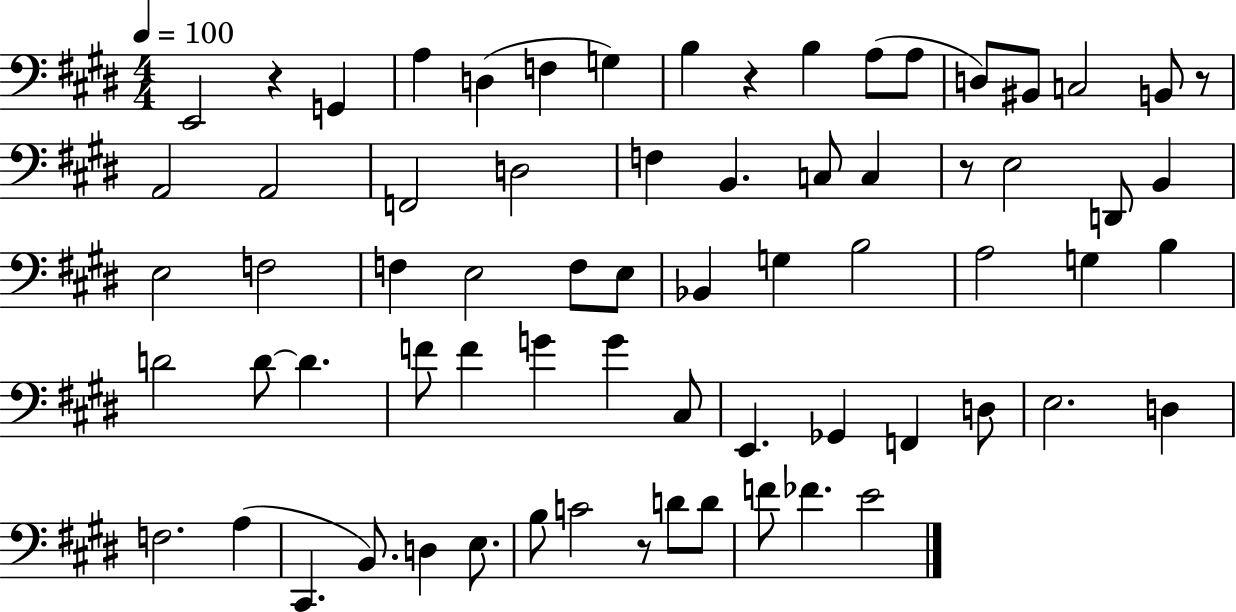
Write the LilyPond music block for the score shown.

{
  \clef bass
  \numericTimeSignature
  \time 4/4
  \key e \major
  \tempo 4 = 100
  e,2 r4 g,4 | a4 d4( f4 g4) | b4 r4 b4 a8( a8 | d8) bis,8 c2 b,8 r8 | \break a,2 a,2 | f,2 d2 | f4 b,4. c8 c4 | r8 e2 d,8 b,4 | \break e2 f2 | f4 e2 f8 e8 | bes,4 g4 b2 | a2 g4 b4 | \break d'2 d'8~ d'4. | f'8 f'4 g'4 g'4 cis8 | e,4. ges,4 f,4 d8 | e2. d4 | \break f2. a4( | cis,4. b,8.) d4 e8. | b8 c'2 r8 d'8 d'8 | f'8 fes'4. e'2 | \break \bar "|."
}